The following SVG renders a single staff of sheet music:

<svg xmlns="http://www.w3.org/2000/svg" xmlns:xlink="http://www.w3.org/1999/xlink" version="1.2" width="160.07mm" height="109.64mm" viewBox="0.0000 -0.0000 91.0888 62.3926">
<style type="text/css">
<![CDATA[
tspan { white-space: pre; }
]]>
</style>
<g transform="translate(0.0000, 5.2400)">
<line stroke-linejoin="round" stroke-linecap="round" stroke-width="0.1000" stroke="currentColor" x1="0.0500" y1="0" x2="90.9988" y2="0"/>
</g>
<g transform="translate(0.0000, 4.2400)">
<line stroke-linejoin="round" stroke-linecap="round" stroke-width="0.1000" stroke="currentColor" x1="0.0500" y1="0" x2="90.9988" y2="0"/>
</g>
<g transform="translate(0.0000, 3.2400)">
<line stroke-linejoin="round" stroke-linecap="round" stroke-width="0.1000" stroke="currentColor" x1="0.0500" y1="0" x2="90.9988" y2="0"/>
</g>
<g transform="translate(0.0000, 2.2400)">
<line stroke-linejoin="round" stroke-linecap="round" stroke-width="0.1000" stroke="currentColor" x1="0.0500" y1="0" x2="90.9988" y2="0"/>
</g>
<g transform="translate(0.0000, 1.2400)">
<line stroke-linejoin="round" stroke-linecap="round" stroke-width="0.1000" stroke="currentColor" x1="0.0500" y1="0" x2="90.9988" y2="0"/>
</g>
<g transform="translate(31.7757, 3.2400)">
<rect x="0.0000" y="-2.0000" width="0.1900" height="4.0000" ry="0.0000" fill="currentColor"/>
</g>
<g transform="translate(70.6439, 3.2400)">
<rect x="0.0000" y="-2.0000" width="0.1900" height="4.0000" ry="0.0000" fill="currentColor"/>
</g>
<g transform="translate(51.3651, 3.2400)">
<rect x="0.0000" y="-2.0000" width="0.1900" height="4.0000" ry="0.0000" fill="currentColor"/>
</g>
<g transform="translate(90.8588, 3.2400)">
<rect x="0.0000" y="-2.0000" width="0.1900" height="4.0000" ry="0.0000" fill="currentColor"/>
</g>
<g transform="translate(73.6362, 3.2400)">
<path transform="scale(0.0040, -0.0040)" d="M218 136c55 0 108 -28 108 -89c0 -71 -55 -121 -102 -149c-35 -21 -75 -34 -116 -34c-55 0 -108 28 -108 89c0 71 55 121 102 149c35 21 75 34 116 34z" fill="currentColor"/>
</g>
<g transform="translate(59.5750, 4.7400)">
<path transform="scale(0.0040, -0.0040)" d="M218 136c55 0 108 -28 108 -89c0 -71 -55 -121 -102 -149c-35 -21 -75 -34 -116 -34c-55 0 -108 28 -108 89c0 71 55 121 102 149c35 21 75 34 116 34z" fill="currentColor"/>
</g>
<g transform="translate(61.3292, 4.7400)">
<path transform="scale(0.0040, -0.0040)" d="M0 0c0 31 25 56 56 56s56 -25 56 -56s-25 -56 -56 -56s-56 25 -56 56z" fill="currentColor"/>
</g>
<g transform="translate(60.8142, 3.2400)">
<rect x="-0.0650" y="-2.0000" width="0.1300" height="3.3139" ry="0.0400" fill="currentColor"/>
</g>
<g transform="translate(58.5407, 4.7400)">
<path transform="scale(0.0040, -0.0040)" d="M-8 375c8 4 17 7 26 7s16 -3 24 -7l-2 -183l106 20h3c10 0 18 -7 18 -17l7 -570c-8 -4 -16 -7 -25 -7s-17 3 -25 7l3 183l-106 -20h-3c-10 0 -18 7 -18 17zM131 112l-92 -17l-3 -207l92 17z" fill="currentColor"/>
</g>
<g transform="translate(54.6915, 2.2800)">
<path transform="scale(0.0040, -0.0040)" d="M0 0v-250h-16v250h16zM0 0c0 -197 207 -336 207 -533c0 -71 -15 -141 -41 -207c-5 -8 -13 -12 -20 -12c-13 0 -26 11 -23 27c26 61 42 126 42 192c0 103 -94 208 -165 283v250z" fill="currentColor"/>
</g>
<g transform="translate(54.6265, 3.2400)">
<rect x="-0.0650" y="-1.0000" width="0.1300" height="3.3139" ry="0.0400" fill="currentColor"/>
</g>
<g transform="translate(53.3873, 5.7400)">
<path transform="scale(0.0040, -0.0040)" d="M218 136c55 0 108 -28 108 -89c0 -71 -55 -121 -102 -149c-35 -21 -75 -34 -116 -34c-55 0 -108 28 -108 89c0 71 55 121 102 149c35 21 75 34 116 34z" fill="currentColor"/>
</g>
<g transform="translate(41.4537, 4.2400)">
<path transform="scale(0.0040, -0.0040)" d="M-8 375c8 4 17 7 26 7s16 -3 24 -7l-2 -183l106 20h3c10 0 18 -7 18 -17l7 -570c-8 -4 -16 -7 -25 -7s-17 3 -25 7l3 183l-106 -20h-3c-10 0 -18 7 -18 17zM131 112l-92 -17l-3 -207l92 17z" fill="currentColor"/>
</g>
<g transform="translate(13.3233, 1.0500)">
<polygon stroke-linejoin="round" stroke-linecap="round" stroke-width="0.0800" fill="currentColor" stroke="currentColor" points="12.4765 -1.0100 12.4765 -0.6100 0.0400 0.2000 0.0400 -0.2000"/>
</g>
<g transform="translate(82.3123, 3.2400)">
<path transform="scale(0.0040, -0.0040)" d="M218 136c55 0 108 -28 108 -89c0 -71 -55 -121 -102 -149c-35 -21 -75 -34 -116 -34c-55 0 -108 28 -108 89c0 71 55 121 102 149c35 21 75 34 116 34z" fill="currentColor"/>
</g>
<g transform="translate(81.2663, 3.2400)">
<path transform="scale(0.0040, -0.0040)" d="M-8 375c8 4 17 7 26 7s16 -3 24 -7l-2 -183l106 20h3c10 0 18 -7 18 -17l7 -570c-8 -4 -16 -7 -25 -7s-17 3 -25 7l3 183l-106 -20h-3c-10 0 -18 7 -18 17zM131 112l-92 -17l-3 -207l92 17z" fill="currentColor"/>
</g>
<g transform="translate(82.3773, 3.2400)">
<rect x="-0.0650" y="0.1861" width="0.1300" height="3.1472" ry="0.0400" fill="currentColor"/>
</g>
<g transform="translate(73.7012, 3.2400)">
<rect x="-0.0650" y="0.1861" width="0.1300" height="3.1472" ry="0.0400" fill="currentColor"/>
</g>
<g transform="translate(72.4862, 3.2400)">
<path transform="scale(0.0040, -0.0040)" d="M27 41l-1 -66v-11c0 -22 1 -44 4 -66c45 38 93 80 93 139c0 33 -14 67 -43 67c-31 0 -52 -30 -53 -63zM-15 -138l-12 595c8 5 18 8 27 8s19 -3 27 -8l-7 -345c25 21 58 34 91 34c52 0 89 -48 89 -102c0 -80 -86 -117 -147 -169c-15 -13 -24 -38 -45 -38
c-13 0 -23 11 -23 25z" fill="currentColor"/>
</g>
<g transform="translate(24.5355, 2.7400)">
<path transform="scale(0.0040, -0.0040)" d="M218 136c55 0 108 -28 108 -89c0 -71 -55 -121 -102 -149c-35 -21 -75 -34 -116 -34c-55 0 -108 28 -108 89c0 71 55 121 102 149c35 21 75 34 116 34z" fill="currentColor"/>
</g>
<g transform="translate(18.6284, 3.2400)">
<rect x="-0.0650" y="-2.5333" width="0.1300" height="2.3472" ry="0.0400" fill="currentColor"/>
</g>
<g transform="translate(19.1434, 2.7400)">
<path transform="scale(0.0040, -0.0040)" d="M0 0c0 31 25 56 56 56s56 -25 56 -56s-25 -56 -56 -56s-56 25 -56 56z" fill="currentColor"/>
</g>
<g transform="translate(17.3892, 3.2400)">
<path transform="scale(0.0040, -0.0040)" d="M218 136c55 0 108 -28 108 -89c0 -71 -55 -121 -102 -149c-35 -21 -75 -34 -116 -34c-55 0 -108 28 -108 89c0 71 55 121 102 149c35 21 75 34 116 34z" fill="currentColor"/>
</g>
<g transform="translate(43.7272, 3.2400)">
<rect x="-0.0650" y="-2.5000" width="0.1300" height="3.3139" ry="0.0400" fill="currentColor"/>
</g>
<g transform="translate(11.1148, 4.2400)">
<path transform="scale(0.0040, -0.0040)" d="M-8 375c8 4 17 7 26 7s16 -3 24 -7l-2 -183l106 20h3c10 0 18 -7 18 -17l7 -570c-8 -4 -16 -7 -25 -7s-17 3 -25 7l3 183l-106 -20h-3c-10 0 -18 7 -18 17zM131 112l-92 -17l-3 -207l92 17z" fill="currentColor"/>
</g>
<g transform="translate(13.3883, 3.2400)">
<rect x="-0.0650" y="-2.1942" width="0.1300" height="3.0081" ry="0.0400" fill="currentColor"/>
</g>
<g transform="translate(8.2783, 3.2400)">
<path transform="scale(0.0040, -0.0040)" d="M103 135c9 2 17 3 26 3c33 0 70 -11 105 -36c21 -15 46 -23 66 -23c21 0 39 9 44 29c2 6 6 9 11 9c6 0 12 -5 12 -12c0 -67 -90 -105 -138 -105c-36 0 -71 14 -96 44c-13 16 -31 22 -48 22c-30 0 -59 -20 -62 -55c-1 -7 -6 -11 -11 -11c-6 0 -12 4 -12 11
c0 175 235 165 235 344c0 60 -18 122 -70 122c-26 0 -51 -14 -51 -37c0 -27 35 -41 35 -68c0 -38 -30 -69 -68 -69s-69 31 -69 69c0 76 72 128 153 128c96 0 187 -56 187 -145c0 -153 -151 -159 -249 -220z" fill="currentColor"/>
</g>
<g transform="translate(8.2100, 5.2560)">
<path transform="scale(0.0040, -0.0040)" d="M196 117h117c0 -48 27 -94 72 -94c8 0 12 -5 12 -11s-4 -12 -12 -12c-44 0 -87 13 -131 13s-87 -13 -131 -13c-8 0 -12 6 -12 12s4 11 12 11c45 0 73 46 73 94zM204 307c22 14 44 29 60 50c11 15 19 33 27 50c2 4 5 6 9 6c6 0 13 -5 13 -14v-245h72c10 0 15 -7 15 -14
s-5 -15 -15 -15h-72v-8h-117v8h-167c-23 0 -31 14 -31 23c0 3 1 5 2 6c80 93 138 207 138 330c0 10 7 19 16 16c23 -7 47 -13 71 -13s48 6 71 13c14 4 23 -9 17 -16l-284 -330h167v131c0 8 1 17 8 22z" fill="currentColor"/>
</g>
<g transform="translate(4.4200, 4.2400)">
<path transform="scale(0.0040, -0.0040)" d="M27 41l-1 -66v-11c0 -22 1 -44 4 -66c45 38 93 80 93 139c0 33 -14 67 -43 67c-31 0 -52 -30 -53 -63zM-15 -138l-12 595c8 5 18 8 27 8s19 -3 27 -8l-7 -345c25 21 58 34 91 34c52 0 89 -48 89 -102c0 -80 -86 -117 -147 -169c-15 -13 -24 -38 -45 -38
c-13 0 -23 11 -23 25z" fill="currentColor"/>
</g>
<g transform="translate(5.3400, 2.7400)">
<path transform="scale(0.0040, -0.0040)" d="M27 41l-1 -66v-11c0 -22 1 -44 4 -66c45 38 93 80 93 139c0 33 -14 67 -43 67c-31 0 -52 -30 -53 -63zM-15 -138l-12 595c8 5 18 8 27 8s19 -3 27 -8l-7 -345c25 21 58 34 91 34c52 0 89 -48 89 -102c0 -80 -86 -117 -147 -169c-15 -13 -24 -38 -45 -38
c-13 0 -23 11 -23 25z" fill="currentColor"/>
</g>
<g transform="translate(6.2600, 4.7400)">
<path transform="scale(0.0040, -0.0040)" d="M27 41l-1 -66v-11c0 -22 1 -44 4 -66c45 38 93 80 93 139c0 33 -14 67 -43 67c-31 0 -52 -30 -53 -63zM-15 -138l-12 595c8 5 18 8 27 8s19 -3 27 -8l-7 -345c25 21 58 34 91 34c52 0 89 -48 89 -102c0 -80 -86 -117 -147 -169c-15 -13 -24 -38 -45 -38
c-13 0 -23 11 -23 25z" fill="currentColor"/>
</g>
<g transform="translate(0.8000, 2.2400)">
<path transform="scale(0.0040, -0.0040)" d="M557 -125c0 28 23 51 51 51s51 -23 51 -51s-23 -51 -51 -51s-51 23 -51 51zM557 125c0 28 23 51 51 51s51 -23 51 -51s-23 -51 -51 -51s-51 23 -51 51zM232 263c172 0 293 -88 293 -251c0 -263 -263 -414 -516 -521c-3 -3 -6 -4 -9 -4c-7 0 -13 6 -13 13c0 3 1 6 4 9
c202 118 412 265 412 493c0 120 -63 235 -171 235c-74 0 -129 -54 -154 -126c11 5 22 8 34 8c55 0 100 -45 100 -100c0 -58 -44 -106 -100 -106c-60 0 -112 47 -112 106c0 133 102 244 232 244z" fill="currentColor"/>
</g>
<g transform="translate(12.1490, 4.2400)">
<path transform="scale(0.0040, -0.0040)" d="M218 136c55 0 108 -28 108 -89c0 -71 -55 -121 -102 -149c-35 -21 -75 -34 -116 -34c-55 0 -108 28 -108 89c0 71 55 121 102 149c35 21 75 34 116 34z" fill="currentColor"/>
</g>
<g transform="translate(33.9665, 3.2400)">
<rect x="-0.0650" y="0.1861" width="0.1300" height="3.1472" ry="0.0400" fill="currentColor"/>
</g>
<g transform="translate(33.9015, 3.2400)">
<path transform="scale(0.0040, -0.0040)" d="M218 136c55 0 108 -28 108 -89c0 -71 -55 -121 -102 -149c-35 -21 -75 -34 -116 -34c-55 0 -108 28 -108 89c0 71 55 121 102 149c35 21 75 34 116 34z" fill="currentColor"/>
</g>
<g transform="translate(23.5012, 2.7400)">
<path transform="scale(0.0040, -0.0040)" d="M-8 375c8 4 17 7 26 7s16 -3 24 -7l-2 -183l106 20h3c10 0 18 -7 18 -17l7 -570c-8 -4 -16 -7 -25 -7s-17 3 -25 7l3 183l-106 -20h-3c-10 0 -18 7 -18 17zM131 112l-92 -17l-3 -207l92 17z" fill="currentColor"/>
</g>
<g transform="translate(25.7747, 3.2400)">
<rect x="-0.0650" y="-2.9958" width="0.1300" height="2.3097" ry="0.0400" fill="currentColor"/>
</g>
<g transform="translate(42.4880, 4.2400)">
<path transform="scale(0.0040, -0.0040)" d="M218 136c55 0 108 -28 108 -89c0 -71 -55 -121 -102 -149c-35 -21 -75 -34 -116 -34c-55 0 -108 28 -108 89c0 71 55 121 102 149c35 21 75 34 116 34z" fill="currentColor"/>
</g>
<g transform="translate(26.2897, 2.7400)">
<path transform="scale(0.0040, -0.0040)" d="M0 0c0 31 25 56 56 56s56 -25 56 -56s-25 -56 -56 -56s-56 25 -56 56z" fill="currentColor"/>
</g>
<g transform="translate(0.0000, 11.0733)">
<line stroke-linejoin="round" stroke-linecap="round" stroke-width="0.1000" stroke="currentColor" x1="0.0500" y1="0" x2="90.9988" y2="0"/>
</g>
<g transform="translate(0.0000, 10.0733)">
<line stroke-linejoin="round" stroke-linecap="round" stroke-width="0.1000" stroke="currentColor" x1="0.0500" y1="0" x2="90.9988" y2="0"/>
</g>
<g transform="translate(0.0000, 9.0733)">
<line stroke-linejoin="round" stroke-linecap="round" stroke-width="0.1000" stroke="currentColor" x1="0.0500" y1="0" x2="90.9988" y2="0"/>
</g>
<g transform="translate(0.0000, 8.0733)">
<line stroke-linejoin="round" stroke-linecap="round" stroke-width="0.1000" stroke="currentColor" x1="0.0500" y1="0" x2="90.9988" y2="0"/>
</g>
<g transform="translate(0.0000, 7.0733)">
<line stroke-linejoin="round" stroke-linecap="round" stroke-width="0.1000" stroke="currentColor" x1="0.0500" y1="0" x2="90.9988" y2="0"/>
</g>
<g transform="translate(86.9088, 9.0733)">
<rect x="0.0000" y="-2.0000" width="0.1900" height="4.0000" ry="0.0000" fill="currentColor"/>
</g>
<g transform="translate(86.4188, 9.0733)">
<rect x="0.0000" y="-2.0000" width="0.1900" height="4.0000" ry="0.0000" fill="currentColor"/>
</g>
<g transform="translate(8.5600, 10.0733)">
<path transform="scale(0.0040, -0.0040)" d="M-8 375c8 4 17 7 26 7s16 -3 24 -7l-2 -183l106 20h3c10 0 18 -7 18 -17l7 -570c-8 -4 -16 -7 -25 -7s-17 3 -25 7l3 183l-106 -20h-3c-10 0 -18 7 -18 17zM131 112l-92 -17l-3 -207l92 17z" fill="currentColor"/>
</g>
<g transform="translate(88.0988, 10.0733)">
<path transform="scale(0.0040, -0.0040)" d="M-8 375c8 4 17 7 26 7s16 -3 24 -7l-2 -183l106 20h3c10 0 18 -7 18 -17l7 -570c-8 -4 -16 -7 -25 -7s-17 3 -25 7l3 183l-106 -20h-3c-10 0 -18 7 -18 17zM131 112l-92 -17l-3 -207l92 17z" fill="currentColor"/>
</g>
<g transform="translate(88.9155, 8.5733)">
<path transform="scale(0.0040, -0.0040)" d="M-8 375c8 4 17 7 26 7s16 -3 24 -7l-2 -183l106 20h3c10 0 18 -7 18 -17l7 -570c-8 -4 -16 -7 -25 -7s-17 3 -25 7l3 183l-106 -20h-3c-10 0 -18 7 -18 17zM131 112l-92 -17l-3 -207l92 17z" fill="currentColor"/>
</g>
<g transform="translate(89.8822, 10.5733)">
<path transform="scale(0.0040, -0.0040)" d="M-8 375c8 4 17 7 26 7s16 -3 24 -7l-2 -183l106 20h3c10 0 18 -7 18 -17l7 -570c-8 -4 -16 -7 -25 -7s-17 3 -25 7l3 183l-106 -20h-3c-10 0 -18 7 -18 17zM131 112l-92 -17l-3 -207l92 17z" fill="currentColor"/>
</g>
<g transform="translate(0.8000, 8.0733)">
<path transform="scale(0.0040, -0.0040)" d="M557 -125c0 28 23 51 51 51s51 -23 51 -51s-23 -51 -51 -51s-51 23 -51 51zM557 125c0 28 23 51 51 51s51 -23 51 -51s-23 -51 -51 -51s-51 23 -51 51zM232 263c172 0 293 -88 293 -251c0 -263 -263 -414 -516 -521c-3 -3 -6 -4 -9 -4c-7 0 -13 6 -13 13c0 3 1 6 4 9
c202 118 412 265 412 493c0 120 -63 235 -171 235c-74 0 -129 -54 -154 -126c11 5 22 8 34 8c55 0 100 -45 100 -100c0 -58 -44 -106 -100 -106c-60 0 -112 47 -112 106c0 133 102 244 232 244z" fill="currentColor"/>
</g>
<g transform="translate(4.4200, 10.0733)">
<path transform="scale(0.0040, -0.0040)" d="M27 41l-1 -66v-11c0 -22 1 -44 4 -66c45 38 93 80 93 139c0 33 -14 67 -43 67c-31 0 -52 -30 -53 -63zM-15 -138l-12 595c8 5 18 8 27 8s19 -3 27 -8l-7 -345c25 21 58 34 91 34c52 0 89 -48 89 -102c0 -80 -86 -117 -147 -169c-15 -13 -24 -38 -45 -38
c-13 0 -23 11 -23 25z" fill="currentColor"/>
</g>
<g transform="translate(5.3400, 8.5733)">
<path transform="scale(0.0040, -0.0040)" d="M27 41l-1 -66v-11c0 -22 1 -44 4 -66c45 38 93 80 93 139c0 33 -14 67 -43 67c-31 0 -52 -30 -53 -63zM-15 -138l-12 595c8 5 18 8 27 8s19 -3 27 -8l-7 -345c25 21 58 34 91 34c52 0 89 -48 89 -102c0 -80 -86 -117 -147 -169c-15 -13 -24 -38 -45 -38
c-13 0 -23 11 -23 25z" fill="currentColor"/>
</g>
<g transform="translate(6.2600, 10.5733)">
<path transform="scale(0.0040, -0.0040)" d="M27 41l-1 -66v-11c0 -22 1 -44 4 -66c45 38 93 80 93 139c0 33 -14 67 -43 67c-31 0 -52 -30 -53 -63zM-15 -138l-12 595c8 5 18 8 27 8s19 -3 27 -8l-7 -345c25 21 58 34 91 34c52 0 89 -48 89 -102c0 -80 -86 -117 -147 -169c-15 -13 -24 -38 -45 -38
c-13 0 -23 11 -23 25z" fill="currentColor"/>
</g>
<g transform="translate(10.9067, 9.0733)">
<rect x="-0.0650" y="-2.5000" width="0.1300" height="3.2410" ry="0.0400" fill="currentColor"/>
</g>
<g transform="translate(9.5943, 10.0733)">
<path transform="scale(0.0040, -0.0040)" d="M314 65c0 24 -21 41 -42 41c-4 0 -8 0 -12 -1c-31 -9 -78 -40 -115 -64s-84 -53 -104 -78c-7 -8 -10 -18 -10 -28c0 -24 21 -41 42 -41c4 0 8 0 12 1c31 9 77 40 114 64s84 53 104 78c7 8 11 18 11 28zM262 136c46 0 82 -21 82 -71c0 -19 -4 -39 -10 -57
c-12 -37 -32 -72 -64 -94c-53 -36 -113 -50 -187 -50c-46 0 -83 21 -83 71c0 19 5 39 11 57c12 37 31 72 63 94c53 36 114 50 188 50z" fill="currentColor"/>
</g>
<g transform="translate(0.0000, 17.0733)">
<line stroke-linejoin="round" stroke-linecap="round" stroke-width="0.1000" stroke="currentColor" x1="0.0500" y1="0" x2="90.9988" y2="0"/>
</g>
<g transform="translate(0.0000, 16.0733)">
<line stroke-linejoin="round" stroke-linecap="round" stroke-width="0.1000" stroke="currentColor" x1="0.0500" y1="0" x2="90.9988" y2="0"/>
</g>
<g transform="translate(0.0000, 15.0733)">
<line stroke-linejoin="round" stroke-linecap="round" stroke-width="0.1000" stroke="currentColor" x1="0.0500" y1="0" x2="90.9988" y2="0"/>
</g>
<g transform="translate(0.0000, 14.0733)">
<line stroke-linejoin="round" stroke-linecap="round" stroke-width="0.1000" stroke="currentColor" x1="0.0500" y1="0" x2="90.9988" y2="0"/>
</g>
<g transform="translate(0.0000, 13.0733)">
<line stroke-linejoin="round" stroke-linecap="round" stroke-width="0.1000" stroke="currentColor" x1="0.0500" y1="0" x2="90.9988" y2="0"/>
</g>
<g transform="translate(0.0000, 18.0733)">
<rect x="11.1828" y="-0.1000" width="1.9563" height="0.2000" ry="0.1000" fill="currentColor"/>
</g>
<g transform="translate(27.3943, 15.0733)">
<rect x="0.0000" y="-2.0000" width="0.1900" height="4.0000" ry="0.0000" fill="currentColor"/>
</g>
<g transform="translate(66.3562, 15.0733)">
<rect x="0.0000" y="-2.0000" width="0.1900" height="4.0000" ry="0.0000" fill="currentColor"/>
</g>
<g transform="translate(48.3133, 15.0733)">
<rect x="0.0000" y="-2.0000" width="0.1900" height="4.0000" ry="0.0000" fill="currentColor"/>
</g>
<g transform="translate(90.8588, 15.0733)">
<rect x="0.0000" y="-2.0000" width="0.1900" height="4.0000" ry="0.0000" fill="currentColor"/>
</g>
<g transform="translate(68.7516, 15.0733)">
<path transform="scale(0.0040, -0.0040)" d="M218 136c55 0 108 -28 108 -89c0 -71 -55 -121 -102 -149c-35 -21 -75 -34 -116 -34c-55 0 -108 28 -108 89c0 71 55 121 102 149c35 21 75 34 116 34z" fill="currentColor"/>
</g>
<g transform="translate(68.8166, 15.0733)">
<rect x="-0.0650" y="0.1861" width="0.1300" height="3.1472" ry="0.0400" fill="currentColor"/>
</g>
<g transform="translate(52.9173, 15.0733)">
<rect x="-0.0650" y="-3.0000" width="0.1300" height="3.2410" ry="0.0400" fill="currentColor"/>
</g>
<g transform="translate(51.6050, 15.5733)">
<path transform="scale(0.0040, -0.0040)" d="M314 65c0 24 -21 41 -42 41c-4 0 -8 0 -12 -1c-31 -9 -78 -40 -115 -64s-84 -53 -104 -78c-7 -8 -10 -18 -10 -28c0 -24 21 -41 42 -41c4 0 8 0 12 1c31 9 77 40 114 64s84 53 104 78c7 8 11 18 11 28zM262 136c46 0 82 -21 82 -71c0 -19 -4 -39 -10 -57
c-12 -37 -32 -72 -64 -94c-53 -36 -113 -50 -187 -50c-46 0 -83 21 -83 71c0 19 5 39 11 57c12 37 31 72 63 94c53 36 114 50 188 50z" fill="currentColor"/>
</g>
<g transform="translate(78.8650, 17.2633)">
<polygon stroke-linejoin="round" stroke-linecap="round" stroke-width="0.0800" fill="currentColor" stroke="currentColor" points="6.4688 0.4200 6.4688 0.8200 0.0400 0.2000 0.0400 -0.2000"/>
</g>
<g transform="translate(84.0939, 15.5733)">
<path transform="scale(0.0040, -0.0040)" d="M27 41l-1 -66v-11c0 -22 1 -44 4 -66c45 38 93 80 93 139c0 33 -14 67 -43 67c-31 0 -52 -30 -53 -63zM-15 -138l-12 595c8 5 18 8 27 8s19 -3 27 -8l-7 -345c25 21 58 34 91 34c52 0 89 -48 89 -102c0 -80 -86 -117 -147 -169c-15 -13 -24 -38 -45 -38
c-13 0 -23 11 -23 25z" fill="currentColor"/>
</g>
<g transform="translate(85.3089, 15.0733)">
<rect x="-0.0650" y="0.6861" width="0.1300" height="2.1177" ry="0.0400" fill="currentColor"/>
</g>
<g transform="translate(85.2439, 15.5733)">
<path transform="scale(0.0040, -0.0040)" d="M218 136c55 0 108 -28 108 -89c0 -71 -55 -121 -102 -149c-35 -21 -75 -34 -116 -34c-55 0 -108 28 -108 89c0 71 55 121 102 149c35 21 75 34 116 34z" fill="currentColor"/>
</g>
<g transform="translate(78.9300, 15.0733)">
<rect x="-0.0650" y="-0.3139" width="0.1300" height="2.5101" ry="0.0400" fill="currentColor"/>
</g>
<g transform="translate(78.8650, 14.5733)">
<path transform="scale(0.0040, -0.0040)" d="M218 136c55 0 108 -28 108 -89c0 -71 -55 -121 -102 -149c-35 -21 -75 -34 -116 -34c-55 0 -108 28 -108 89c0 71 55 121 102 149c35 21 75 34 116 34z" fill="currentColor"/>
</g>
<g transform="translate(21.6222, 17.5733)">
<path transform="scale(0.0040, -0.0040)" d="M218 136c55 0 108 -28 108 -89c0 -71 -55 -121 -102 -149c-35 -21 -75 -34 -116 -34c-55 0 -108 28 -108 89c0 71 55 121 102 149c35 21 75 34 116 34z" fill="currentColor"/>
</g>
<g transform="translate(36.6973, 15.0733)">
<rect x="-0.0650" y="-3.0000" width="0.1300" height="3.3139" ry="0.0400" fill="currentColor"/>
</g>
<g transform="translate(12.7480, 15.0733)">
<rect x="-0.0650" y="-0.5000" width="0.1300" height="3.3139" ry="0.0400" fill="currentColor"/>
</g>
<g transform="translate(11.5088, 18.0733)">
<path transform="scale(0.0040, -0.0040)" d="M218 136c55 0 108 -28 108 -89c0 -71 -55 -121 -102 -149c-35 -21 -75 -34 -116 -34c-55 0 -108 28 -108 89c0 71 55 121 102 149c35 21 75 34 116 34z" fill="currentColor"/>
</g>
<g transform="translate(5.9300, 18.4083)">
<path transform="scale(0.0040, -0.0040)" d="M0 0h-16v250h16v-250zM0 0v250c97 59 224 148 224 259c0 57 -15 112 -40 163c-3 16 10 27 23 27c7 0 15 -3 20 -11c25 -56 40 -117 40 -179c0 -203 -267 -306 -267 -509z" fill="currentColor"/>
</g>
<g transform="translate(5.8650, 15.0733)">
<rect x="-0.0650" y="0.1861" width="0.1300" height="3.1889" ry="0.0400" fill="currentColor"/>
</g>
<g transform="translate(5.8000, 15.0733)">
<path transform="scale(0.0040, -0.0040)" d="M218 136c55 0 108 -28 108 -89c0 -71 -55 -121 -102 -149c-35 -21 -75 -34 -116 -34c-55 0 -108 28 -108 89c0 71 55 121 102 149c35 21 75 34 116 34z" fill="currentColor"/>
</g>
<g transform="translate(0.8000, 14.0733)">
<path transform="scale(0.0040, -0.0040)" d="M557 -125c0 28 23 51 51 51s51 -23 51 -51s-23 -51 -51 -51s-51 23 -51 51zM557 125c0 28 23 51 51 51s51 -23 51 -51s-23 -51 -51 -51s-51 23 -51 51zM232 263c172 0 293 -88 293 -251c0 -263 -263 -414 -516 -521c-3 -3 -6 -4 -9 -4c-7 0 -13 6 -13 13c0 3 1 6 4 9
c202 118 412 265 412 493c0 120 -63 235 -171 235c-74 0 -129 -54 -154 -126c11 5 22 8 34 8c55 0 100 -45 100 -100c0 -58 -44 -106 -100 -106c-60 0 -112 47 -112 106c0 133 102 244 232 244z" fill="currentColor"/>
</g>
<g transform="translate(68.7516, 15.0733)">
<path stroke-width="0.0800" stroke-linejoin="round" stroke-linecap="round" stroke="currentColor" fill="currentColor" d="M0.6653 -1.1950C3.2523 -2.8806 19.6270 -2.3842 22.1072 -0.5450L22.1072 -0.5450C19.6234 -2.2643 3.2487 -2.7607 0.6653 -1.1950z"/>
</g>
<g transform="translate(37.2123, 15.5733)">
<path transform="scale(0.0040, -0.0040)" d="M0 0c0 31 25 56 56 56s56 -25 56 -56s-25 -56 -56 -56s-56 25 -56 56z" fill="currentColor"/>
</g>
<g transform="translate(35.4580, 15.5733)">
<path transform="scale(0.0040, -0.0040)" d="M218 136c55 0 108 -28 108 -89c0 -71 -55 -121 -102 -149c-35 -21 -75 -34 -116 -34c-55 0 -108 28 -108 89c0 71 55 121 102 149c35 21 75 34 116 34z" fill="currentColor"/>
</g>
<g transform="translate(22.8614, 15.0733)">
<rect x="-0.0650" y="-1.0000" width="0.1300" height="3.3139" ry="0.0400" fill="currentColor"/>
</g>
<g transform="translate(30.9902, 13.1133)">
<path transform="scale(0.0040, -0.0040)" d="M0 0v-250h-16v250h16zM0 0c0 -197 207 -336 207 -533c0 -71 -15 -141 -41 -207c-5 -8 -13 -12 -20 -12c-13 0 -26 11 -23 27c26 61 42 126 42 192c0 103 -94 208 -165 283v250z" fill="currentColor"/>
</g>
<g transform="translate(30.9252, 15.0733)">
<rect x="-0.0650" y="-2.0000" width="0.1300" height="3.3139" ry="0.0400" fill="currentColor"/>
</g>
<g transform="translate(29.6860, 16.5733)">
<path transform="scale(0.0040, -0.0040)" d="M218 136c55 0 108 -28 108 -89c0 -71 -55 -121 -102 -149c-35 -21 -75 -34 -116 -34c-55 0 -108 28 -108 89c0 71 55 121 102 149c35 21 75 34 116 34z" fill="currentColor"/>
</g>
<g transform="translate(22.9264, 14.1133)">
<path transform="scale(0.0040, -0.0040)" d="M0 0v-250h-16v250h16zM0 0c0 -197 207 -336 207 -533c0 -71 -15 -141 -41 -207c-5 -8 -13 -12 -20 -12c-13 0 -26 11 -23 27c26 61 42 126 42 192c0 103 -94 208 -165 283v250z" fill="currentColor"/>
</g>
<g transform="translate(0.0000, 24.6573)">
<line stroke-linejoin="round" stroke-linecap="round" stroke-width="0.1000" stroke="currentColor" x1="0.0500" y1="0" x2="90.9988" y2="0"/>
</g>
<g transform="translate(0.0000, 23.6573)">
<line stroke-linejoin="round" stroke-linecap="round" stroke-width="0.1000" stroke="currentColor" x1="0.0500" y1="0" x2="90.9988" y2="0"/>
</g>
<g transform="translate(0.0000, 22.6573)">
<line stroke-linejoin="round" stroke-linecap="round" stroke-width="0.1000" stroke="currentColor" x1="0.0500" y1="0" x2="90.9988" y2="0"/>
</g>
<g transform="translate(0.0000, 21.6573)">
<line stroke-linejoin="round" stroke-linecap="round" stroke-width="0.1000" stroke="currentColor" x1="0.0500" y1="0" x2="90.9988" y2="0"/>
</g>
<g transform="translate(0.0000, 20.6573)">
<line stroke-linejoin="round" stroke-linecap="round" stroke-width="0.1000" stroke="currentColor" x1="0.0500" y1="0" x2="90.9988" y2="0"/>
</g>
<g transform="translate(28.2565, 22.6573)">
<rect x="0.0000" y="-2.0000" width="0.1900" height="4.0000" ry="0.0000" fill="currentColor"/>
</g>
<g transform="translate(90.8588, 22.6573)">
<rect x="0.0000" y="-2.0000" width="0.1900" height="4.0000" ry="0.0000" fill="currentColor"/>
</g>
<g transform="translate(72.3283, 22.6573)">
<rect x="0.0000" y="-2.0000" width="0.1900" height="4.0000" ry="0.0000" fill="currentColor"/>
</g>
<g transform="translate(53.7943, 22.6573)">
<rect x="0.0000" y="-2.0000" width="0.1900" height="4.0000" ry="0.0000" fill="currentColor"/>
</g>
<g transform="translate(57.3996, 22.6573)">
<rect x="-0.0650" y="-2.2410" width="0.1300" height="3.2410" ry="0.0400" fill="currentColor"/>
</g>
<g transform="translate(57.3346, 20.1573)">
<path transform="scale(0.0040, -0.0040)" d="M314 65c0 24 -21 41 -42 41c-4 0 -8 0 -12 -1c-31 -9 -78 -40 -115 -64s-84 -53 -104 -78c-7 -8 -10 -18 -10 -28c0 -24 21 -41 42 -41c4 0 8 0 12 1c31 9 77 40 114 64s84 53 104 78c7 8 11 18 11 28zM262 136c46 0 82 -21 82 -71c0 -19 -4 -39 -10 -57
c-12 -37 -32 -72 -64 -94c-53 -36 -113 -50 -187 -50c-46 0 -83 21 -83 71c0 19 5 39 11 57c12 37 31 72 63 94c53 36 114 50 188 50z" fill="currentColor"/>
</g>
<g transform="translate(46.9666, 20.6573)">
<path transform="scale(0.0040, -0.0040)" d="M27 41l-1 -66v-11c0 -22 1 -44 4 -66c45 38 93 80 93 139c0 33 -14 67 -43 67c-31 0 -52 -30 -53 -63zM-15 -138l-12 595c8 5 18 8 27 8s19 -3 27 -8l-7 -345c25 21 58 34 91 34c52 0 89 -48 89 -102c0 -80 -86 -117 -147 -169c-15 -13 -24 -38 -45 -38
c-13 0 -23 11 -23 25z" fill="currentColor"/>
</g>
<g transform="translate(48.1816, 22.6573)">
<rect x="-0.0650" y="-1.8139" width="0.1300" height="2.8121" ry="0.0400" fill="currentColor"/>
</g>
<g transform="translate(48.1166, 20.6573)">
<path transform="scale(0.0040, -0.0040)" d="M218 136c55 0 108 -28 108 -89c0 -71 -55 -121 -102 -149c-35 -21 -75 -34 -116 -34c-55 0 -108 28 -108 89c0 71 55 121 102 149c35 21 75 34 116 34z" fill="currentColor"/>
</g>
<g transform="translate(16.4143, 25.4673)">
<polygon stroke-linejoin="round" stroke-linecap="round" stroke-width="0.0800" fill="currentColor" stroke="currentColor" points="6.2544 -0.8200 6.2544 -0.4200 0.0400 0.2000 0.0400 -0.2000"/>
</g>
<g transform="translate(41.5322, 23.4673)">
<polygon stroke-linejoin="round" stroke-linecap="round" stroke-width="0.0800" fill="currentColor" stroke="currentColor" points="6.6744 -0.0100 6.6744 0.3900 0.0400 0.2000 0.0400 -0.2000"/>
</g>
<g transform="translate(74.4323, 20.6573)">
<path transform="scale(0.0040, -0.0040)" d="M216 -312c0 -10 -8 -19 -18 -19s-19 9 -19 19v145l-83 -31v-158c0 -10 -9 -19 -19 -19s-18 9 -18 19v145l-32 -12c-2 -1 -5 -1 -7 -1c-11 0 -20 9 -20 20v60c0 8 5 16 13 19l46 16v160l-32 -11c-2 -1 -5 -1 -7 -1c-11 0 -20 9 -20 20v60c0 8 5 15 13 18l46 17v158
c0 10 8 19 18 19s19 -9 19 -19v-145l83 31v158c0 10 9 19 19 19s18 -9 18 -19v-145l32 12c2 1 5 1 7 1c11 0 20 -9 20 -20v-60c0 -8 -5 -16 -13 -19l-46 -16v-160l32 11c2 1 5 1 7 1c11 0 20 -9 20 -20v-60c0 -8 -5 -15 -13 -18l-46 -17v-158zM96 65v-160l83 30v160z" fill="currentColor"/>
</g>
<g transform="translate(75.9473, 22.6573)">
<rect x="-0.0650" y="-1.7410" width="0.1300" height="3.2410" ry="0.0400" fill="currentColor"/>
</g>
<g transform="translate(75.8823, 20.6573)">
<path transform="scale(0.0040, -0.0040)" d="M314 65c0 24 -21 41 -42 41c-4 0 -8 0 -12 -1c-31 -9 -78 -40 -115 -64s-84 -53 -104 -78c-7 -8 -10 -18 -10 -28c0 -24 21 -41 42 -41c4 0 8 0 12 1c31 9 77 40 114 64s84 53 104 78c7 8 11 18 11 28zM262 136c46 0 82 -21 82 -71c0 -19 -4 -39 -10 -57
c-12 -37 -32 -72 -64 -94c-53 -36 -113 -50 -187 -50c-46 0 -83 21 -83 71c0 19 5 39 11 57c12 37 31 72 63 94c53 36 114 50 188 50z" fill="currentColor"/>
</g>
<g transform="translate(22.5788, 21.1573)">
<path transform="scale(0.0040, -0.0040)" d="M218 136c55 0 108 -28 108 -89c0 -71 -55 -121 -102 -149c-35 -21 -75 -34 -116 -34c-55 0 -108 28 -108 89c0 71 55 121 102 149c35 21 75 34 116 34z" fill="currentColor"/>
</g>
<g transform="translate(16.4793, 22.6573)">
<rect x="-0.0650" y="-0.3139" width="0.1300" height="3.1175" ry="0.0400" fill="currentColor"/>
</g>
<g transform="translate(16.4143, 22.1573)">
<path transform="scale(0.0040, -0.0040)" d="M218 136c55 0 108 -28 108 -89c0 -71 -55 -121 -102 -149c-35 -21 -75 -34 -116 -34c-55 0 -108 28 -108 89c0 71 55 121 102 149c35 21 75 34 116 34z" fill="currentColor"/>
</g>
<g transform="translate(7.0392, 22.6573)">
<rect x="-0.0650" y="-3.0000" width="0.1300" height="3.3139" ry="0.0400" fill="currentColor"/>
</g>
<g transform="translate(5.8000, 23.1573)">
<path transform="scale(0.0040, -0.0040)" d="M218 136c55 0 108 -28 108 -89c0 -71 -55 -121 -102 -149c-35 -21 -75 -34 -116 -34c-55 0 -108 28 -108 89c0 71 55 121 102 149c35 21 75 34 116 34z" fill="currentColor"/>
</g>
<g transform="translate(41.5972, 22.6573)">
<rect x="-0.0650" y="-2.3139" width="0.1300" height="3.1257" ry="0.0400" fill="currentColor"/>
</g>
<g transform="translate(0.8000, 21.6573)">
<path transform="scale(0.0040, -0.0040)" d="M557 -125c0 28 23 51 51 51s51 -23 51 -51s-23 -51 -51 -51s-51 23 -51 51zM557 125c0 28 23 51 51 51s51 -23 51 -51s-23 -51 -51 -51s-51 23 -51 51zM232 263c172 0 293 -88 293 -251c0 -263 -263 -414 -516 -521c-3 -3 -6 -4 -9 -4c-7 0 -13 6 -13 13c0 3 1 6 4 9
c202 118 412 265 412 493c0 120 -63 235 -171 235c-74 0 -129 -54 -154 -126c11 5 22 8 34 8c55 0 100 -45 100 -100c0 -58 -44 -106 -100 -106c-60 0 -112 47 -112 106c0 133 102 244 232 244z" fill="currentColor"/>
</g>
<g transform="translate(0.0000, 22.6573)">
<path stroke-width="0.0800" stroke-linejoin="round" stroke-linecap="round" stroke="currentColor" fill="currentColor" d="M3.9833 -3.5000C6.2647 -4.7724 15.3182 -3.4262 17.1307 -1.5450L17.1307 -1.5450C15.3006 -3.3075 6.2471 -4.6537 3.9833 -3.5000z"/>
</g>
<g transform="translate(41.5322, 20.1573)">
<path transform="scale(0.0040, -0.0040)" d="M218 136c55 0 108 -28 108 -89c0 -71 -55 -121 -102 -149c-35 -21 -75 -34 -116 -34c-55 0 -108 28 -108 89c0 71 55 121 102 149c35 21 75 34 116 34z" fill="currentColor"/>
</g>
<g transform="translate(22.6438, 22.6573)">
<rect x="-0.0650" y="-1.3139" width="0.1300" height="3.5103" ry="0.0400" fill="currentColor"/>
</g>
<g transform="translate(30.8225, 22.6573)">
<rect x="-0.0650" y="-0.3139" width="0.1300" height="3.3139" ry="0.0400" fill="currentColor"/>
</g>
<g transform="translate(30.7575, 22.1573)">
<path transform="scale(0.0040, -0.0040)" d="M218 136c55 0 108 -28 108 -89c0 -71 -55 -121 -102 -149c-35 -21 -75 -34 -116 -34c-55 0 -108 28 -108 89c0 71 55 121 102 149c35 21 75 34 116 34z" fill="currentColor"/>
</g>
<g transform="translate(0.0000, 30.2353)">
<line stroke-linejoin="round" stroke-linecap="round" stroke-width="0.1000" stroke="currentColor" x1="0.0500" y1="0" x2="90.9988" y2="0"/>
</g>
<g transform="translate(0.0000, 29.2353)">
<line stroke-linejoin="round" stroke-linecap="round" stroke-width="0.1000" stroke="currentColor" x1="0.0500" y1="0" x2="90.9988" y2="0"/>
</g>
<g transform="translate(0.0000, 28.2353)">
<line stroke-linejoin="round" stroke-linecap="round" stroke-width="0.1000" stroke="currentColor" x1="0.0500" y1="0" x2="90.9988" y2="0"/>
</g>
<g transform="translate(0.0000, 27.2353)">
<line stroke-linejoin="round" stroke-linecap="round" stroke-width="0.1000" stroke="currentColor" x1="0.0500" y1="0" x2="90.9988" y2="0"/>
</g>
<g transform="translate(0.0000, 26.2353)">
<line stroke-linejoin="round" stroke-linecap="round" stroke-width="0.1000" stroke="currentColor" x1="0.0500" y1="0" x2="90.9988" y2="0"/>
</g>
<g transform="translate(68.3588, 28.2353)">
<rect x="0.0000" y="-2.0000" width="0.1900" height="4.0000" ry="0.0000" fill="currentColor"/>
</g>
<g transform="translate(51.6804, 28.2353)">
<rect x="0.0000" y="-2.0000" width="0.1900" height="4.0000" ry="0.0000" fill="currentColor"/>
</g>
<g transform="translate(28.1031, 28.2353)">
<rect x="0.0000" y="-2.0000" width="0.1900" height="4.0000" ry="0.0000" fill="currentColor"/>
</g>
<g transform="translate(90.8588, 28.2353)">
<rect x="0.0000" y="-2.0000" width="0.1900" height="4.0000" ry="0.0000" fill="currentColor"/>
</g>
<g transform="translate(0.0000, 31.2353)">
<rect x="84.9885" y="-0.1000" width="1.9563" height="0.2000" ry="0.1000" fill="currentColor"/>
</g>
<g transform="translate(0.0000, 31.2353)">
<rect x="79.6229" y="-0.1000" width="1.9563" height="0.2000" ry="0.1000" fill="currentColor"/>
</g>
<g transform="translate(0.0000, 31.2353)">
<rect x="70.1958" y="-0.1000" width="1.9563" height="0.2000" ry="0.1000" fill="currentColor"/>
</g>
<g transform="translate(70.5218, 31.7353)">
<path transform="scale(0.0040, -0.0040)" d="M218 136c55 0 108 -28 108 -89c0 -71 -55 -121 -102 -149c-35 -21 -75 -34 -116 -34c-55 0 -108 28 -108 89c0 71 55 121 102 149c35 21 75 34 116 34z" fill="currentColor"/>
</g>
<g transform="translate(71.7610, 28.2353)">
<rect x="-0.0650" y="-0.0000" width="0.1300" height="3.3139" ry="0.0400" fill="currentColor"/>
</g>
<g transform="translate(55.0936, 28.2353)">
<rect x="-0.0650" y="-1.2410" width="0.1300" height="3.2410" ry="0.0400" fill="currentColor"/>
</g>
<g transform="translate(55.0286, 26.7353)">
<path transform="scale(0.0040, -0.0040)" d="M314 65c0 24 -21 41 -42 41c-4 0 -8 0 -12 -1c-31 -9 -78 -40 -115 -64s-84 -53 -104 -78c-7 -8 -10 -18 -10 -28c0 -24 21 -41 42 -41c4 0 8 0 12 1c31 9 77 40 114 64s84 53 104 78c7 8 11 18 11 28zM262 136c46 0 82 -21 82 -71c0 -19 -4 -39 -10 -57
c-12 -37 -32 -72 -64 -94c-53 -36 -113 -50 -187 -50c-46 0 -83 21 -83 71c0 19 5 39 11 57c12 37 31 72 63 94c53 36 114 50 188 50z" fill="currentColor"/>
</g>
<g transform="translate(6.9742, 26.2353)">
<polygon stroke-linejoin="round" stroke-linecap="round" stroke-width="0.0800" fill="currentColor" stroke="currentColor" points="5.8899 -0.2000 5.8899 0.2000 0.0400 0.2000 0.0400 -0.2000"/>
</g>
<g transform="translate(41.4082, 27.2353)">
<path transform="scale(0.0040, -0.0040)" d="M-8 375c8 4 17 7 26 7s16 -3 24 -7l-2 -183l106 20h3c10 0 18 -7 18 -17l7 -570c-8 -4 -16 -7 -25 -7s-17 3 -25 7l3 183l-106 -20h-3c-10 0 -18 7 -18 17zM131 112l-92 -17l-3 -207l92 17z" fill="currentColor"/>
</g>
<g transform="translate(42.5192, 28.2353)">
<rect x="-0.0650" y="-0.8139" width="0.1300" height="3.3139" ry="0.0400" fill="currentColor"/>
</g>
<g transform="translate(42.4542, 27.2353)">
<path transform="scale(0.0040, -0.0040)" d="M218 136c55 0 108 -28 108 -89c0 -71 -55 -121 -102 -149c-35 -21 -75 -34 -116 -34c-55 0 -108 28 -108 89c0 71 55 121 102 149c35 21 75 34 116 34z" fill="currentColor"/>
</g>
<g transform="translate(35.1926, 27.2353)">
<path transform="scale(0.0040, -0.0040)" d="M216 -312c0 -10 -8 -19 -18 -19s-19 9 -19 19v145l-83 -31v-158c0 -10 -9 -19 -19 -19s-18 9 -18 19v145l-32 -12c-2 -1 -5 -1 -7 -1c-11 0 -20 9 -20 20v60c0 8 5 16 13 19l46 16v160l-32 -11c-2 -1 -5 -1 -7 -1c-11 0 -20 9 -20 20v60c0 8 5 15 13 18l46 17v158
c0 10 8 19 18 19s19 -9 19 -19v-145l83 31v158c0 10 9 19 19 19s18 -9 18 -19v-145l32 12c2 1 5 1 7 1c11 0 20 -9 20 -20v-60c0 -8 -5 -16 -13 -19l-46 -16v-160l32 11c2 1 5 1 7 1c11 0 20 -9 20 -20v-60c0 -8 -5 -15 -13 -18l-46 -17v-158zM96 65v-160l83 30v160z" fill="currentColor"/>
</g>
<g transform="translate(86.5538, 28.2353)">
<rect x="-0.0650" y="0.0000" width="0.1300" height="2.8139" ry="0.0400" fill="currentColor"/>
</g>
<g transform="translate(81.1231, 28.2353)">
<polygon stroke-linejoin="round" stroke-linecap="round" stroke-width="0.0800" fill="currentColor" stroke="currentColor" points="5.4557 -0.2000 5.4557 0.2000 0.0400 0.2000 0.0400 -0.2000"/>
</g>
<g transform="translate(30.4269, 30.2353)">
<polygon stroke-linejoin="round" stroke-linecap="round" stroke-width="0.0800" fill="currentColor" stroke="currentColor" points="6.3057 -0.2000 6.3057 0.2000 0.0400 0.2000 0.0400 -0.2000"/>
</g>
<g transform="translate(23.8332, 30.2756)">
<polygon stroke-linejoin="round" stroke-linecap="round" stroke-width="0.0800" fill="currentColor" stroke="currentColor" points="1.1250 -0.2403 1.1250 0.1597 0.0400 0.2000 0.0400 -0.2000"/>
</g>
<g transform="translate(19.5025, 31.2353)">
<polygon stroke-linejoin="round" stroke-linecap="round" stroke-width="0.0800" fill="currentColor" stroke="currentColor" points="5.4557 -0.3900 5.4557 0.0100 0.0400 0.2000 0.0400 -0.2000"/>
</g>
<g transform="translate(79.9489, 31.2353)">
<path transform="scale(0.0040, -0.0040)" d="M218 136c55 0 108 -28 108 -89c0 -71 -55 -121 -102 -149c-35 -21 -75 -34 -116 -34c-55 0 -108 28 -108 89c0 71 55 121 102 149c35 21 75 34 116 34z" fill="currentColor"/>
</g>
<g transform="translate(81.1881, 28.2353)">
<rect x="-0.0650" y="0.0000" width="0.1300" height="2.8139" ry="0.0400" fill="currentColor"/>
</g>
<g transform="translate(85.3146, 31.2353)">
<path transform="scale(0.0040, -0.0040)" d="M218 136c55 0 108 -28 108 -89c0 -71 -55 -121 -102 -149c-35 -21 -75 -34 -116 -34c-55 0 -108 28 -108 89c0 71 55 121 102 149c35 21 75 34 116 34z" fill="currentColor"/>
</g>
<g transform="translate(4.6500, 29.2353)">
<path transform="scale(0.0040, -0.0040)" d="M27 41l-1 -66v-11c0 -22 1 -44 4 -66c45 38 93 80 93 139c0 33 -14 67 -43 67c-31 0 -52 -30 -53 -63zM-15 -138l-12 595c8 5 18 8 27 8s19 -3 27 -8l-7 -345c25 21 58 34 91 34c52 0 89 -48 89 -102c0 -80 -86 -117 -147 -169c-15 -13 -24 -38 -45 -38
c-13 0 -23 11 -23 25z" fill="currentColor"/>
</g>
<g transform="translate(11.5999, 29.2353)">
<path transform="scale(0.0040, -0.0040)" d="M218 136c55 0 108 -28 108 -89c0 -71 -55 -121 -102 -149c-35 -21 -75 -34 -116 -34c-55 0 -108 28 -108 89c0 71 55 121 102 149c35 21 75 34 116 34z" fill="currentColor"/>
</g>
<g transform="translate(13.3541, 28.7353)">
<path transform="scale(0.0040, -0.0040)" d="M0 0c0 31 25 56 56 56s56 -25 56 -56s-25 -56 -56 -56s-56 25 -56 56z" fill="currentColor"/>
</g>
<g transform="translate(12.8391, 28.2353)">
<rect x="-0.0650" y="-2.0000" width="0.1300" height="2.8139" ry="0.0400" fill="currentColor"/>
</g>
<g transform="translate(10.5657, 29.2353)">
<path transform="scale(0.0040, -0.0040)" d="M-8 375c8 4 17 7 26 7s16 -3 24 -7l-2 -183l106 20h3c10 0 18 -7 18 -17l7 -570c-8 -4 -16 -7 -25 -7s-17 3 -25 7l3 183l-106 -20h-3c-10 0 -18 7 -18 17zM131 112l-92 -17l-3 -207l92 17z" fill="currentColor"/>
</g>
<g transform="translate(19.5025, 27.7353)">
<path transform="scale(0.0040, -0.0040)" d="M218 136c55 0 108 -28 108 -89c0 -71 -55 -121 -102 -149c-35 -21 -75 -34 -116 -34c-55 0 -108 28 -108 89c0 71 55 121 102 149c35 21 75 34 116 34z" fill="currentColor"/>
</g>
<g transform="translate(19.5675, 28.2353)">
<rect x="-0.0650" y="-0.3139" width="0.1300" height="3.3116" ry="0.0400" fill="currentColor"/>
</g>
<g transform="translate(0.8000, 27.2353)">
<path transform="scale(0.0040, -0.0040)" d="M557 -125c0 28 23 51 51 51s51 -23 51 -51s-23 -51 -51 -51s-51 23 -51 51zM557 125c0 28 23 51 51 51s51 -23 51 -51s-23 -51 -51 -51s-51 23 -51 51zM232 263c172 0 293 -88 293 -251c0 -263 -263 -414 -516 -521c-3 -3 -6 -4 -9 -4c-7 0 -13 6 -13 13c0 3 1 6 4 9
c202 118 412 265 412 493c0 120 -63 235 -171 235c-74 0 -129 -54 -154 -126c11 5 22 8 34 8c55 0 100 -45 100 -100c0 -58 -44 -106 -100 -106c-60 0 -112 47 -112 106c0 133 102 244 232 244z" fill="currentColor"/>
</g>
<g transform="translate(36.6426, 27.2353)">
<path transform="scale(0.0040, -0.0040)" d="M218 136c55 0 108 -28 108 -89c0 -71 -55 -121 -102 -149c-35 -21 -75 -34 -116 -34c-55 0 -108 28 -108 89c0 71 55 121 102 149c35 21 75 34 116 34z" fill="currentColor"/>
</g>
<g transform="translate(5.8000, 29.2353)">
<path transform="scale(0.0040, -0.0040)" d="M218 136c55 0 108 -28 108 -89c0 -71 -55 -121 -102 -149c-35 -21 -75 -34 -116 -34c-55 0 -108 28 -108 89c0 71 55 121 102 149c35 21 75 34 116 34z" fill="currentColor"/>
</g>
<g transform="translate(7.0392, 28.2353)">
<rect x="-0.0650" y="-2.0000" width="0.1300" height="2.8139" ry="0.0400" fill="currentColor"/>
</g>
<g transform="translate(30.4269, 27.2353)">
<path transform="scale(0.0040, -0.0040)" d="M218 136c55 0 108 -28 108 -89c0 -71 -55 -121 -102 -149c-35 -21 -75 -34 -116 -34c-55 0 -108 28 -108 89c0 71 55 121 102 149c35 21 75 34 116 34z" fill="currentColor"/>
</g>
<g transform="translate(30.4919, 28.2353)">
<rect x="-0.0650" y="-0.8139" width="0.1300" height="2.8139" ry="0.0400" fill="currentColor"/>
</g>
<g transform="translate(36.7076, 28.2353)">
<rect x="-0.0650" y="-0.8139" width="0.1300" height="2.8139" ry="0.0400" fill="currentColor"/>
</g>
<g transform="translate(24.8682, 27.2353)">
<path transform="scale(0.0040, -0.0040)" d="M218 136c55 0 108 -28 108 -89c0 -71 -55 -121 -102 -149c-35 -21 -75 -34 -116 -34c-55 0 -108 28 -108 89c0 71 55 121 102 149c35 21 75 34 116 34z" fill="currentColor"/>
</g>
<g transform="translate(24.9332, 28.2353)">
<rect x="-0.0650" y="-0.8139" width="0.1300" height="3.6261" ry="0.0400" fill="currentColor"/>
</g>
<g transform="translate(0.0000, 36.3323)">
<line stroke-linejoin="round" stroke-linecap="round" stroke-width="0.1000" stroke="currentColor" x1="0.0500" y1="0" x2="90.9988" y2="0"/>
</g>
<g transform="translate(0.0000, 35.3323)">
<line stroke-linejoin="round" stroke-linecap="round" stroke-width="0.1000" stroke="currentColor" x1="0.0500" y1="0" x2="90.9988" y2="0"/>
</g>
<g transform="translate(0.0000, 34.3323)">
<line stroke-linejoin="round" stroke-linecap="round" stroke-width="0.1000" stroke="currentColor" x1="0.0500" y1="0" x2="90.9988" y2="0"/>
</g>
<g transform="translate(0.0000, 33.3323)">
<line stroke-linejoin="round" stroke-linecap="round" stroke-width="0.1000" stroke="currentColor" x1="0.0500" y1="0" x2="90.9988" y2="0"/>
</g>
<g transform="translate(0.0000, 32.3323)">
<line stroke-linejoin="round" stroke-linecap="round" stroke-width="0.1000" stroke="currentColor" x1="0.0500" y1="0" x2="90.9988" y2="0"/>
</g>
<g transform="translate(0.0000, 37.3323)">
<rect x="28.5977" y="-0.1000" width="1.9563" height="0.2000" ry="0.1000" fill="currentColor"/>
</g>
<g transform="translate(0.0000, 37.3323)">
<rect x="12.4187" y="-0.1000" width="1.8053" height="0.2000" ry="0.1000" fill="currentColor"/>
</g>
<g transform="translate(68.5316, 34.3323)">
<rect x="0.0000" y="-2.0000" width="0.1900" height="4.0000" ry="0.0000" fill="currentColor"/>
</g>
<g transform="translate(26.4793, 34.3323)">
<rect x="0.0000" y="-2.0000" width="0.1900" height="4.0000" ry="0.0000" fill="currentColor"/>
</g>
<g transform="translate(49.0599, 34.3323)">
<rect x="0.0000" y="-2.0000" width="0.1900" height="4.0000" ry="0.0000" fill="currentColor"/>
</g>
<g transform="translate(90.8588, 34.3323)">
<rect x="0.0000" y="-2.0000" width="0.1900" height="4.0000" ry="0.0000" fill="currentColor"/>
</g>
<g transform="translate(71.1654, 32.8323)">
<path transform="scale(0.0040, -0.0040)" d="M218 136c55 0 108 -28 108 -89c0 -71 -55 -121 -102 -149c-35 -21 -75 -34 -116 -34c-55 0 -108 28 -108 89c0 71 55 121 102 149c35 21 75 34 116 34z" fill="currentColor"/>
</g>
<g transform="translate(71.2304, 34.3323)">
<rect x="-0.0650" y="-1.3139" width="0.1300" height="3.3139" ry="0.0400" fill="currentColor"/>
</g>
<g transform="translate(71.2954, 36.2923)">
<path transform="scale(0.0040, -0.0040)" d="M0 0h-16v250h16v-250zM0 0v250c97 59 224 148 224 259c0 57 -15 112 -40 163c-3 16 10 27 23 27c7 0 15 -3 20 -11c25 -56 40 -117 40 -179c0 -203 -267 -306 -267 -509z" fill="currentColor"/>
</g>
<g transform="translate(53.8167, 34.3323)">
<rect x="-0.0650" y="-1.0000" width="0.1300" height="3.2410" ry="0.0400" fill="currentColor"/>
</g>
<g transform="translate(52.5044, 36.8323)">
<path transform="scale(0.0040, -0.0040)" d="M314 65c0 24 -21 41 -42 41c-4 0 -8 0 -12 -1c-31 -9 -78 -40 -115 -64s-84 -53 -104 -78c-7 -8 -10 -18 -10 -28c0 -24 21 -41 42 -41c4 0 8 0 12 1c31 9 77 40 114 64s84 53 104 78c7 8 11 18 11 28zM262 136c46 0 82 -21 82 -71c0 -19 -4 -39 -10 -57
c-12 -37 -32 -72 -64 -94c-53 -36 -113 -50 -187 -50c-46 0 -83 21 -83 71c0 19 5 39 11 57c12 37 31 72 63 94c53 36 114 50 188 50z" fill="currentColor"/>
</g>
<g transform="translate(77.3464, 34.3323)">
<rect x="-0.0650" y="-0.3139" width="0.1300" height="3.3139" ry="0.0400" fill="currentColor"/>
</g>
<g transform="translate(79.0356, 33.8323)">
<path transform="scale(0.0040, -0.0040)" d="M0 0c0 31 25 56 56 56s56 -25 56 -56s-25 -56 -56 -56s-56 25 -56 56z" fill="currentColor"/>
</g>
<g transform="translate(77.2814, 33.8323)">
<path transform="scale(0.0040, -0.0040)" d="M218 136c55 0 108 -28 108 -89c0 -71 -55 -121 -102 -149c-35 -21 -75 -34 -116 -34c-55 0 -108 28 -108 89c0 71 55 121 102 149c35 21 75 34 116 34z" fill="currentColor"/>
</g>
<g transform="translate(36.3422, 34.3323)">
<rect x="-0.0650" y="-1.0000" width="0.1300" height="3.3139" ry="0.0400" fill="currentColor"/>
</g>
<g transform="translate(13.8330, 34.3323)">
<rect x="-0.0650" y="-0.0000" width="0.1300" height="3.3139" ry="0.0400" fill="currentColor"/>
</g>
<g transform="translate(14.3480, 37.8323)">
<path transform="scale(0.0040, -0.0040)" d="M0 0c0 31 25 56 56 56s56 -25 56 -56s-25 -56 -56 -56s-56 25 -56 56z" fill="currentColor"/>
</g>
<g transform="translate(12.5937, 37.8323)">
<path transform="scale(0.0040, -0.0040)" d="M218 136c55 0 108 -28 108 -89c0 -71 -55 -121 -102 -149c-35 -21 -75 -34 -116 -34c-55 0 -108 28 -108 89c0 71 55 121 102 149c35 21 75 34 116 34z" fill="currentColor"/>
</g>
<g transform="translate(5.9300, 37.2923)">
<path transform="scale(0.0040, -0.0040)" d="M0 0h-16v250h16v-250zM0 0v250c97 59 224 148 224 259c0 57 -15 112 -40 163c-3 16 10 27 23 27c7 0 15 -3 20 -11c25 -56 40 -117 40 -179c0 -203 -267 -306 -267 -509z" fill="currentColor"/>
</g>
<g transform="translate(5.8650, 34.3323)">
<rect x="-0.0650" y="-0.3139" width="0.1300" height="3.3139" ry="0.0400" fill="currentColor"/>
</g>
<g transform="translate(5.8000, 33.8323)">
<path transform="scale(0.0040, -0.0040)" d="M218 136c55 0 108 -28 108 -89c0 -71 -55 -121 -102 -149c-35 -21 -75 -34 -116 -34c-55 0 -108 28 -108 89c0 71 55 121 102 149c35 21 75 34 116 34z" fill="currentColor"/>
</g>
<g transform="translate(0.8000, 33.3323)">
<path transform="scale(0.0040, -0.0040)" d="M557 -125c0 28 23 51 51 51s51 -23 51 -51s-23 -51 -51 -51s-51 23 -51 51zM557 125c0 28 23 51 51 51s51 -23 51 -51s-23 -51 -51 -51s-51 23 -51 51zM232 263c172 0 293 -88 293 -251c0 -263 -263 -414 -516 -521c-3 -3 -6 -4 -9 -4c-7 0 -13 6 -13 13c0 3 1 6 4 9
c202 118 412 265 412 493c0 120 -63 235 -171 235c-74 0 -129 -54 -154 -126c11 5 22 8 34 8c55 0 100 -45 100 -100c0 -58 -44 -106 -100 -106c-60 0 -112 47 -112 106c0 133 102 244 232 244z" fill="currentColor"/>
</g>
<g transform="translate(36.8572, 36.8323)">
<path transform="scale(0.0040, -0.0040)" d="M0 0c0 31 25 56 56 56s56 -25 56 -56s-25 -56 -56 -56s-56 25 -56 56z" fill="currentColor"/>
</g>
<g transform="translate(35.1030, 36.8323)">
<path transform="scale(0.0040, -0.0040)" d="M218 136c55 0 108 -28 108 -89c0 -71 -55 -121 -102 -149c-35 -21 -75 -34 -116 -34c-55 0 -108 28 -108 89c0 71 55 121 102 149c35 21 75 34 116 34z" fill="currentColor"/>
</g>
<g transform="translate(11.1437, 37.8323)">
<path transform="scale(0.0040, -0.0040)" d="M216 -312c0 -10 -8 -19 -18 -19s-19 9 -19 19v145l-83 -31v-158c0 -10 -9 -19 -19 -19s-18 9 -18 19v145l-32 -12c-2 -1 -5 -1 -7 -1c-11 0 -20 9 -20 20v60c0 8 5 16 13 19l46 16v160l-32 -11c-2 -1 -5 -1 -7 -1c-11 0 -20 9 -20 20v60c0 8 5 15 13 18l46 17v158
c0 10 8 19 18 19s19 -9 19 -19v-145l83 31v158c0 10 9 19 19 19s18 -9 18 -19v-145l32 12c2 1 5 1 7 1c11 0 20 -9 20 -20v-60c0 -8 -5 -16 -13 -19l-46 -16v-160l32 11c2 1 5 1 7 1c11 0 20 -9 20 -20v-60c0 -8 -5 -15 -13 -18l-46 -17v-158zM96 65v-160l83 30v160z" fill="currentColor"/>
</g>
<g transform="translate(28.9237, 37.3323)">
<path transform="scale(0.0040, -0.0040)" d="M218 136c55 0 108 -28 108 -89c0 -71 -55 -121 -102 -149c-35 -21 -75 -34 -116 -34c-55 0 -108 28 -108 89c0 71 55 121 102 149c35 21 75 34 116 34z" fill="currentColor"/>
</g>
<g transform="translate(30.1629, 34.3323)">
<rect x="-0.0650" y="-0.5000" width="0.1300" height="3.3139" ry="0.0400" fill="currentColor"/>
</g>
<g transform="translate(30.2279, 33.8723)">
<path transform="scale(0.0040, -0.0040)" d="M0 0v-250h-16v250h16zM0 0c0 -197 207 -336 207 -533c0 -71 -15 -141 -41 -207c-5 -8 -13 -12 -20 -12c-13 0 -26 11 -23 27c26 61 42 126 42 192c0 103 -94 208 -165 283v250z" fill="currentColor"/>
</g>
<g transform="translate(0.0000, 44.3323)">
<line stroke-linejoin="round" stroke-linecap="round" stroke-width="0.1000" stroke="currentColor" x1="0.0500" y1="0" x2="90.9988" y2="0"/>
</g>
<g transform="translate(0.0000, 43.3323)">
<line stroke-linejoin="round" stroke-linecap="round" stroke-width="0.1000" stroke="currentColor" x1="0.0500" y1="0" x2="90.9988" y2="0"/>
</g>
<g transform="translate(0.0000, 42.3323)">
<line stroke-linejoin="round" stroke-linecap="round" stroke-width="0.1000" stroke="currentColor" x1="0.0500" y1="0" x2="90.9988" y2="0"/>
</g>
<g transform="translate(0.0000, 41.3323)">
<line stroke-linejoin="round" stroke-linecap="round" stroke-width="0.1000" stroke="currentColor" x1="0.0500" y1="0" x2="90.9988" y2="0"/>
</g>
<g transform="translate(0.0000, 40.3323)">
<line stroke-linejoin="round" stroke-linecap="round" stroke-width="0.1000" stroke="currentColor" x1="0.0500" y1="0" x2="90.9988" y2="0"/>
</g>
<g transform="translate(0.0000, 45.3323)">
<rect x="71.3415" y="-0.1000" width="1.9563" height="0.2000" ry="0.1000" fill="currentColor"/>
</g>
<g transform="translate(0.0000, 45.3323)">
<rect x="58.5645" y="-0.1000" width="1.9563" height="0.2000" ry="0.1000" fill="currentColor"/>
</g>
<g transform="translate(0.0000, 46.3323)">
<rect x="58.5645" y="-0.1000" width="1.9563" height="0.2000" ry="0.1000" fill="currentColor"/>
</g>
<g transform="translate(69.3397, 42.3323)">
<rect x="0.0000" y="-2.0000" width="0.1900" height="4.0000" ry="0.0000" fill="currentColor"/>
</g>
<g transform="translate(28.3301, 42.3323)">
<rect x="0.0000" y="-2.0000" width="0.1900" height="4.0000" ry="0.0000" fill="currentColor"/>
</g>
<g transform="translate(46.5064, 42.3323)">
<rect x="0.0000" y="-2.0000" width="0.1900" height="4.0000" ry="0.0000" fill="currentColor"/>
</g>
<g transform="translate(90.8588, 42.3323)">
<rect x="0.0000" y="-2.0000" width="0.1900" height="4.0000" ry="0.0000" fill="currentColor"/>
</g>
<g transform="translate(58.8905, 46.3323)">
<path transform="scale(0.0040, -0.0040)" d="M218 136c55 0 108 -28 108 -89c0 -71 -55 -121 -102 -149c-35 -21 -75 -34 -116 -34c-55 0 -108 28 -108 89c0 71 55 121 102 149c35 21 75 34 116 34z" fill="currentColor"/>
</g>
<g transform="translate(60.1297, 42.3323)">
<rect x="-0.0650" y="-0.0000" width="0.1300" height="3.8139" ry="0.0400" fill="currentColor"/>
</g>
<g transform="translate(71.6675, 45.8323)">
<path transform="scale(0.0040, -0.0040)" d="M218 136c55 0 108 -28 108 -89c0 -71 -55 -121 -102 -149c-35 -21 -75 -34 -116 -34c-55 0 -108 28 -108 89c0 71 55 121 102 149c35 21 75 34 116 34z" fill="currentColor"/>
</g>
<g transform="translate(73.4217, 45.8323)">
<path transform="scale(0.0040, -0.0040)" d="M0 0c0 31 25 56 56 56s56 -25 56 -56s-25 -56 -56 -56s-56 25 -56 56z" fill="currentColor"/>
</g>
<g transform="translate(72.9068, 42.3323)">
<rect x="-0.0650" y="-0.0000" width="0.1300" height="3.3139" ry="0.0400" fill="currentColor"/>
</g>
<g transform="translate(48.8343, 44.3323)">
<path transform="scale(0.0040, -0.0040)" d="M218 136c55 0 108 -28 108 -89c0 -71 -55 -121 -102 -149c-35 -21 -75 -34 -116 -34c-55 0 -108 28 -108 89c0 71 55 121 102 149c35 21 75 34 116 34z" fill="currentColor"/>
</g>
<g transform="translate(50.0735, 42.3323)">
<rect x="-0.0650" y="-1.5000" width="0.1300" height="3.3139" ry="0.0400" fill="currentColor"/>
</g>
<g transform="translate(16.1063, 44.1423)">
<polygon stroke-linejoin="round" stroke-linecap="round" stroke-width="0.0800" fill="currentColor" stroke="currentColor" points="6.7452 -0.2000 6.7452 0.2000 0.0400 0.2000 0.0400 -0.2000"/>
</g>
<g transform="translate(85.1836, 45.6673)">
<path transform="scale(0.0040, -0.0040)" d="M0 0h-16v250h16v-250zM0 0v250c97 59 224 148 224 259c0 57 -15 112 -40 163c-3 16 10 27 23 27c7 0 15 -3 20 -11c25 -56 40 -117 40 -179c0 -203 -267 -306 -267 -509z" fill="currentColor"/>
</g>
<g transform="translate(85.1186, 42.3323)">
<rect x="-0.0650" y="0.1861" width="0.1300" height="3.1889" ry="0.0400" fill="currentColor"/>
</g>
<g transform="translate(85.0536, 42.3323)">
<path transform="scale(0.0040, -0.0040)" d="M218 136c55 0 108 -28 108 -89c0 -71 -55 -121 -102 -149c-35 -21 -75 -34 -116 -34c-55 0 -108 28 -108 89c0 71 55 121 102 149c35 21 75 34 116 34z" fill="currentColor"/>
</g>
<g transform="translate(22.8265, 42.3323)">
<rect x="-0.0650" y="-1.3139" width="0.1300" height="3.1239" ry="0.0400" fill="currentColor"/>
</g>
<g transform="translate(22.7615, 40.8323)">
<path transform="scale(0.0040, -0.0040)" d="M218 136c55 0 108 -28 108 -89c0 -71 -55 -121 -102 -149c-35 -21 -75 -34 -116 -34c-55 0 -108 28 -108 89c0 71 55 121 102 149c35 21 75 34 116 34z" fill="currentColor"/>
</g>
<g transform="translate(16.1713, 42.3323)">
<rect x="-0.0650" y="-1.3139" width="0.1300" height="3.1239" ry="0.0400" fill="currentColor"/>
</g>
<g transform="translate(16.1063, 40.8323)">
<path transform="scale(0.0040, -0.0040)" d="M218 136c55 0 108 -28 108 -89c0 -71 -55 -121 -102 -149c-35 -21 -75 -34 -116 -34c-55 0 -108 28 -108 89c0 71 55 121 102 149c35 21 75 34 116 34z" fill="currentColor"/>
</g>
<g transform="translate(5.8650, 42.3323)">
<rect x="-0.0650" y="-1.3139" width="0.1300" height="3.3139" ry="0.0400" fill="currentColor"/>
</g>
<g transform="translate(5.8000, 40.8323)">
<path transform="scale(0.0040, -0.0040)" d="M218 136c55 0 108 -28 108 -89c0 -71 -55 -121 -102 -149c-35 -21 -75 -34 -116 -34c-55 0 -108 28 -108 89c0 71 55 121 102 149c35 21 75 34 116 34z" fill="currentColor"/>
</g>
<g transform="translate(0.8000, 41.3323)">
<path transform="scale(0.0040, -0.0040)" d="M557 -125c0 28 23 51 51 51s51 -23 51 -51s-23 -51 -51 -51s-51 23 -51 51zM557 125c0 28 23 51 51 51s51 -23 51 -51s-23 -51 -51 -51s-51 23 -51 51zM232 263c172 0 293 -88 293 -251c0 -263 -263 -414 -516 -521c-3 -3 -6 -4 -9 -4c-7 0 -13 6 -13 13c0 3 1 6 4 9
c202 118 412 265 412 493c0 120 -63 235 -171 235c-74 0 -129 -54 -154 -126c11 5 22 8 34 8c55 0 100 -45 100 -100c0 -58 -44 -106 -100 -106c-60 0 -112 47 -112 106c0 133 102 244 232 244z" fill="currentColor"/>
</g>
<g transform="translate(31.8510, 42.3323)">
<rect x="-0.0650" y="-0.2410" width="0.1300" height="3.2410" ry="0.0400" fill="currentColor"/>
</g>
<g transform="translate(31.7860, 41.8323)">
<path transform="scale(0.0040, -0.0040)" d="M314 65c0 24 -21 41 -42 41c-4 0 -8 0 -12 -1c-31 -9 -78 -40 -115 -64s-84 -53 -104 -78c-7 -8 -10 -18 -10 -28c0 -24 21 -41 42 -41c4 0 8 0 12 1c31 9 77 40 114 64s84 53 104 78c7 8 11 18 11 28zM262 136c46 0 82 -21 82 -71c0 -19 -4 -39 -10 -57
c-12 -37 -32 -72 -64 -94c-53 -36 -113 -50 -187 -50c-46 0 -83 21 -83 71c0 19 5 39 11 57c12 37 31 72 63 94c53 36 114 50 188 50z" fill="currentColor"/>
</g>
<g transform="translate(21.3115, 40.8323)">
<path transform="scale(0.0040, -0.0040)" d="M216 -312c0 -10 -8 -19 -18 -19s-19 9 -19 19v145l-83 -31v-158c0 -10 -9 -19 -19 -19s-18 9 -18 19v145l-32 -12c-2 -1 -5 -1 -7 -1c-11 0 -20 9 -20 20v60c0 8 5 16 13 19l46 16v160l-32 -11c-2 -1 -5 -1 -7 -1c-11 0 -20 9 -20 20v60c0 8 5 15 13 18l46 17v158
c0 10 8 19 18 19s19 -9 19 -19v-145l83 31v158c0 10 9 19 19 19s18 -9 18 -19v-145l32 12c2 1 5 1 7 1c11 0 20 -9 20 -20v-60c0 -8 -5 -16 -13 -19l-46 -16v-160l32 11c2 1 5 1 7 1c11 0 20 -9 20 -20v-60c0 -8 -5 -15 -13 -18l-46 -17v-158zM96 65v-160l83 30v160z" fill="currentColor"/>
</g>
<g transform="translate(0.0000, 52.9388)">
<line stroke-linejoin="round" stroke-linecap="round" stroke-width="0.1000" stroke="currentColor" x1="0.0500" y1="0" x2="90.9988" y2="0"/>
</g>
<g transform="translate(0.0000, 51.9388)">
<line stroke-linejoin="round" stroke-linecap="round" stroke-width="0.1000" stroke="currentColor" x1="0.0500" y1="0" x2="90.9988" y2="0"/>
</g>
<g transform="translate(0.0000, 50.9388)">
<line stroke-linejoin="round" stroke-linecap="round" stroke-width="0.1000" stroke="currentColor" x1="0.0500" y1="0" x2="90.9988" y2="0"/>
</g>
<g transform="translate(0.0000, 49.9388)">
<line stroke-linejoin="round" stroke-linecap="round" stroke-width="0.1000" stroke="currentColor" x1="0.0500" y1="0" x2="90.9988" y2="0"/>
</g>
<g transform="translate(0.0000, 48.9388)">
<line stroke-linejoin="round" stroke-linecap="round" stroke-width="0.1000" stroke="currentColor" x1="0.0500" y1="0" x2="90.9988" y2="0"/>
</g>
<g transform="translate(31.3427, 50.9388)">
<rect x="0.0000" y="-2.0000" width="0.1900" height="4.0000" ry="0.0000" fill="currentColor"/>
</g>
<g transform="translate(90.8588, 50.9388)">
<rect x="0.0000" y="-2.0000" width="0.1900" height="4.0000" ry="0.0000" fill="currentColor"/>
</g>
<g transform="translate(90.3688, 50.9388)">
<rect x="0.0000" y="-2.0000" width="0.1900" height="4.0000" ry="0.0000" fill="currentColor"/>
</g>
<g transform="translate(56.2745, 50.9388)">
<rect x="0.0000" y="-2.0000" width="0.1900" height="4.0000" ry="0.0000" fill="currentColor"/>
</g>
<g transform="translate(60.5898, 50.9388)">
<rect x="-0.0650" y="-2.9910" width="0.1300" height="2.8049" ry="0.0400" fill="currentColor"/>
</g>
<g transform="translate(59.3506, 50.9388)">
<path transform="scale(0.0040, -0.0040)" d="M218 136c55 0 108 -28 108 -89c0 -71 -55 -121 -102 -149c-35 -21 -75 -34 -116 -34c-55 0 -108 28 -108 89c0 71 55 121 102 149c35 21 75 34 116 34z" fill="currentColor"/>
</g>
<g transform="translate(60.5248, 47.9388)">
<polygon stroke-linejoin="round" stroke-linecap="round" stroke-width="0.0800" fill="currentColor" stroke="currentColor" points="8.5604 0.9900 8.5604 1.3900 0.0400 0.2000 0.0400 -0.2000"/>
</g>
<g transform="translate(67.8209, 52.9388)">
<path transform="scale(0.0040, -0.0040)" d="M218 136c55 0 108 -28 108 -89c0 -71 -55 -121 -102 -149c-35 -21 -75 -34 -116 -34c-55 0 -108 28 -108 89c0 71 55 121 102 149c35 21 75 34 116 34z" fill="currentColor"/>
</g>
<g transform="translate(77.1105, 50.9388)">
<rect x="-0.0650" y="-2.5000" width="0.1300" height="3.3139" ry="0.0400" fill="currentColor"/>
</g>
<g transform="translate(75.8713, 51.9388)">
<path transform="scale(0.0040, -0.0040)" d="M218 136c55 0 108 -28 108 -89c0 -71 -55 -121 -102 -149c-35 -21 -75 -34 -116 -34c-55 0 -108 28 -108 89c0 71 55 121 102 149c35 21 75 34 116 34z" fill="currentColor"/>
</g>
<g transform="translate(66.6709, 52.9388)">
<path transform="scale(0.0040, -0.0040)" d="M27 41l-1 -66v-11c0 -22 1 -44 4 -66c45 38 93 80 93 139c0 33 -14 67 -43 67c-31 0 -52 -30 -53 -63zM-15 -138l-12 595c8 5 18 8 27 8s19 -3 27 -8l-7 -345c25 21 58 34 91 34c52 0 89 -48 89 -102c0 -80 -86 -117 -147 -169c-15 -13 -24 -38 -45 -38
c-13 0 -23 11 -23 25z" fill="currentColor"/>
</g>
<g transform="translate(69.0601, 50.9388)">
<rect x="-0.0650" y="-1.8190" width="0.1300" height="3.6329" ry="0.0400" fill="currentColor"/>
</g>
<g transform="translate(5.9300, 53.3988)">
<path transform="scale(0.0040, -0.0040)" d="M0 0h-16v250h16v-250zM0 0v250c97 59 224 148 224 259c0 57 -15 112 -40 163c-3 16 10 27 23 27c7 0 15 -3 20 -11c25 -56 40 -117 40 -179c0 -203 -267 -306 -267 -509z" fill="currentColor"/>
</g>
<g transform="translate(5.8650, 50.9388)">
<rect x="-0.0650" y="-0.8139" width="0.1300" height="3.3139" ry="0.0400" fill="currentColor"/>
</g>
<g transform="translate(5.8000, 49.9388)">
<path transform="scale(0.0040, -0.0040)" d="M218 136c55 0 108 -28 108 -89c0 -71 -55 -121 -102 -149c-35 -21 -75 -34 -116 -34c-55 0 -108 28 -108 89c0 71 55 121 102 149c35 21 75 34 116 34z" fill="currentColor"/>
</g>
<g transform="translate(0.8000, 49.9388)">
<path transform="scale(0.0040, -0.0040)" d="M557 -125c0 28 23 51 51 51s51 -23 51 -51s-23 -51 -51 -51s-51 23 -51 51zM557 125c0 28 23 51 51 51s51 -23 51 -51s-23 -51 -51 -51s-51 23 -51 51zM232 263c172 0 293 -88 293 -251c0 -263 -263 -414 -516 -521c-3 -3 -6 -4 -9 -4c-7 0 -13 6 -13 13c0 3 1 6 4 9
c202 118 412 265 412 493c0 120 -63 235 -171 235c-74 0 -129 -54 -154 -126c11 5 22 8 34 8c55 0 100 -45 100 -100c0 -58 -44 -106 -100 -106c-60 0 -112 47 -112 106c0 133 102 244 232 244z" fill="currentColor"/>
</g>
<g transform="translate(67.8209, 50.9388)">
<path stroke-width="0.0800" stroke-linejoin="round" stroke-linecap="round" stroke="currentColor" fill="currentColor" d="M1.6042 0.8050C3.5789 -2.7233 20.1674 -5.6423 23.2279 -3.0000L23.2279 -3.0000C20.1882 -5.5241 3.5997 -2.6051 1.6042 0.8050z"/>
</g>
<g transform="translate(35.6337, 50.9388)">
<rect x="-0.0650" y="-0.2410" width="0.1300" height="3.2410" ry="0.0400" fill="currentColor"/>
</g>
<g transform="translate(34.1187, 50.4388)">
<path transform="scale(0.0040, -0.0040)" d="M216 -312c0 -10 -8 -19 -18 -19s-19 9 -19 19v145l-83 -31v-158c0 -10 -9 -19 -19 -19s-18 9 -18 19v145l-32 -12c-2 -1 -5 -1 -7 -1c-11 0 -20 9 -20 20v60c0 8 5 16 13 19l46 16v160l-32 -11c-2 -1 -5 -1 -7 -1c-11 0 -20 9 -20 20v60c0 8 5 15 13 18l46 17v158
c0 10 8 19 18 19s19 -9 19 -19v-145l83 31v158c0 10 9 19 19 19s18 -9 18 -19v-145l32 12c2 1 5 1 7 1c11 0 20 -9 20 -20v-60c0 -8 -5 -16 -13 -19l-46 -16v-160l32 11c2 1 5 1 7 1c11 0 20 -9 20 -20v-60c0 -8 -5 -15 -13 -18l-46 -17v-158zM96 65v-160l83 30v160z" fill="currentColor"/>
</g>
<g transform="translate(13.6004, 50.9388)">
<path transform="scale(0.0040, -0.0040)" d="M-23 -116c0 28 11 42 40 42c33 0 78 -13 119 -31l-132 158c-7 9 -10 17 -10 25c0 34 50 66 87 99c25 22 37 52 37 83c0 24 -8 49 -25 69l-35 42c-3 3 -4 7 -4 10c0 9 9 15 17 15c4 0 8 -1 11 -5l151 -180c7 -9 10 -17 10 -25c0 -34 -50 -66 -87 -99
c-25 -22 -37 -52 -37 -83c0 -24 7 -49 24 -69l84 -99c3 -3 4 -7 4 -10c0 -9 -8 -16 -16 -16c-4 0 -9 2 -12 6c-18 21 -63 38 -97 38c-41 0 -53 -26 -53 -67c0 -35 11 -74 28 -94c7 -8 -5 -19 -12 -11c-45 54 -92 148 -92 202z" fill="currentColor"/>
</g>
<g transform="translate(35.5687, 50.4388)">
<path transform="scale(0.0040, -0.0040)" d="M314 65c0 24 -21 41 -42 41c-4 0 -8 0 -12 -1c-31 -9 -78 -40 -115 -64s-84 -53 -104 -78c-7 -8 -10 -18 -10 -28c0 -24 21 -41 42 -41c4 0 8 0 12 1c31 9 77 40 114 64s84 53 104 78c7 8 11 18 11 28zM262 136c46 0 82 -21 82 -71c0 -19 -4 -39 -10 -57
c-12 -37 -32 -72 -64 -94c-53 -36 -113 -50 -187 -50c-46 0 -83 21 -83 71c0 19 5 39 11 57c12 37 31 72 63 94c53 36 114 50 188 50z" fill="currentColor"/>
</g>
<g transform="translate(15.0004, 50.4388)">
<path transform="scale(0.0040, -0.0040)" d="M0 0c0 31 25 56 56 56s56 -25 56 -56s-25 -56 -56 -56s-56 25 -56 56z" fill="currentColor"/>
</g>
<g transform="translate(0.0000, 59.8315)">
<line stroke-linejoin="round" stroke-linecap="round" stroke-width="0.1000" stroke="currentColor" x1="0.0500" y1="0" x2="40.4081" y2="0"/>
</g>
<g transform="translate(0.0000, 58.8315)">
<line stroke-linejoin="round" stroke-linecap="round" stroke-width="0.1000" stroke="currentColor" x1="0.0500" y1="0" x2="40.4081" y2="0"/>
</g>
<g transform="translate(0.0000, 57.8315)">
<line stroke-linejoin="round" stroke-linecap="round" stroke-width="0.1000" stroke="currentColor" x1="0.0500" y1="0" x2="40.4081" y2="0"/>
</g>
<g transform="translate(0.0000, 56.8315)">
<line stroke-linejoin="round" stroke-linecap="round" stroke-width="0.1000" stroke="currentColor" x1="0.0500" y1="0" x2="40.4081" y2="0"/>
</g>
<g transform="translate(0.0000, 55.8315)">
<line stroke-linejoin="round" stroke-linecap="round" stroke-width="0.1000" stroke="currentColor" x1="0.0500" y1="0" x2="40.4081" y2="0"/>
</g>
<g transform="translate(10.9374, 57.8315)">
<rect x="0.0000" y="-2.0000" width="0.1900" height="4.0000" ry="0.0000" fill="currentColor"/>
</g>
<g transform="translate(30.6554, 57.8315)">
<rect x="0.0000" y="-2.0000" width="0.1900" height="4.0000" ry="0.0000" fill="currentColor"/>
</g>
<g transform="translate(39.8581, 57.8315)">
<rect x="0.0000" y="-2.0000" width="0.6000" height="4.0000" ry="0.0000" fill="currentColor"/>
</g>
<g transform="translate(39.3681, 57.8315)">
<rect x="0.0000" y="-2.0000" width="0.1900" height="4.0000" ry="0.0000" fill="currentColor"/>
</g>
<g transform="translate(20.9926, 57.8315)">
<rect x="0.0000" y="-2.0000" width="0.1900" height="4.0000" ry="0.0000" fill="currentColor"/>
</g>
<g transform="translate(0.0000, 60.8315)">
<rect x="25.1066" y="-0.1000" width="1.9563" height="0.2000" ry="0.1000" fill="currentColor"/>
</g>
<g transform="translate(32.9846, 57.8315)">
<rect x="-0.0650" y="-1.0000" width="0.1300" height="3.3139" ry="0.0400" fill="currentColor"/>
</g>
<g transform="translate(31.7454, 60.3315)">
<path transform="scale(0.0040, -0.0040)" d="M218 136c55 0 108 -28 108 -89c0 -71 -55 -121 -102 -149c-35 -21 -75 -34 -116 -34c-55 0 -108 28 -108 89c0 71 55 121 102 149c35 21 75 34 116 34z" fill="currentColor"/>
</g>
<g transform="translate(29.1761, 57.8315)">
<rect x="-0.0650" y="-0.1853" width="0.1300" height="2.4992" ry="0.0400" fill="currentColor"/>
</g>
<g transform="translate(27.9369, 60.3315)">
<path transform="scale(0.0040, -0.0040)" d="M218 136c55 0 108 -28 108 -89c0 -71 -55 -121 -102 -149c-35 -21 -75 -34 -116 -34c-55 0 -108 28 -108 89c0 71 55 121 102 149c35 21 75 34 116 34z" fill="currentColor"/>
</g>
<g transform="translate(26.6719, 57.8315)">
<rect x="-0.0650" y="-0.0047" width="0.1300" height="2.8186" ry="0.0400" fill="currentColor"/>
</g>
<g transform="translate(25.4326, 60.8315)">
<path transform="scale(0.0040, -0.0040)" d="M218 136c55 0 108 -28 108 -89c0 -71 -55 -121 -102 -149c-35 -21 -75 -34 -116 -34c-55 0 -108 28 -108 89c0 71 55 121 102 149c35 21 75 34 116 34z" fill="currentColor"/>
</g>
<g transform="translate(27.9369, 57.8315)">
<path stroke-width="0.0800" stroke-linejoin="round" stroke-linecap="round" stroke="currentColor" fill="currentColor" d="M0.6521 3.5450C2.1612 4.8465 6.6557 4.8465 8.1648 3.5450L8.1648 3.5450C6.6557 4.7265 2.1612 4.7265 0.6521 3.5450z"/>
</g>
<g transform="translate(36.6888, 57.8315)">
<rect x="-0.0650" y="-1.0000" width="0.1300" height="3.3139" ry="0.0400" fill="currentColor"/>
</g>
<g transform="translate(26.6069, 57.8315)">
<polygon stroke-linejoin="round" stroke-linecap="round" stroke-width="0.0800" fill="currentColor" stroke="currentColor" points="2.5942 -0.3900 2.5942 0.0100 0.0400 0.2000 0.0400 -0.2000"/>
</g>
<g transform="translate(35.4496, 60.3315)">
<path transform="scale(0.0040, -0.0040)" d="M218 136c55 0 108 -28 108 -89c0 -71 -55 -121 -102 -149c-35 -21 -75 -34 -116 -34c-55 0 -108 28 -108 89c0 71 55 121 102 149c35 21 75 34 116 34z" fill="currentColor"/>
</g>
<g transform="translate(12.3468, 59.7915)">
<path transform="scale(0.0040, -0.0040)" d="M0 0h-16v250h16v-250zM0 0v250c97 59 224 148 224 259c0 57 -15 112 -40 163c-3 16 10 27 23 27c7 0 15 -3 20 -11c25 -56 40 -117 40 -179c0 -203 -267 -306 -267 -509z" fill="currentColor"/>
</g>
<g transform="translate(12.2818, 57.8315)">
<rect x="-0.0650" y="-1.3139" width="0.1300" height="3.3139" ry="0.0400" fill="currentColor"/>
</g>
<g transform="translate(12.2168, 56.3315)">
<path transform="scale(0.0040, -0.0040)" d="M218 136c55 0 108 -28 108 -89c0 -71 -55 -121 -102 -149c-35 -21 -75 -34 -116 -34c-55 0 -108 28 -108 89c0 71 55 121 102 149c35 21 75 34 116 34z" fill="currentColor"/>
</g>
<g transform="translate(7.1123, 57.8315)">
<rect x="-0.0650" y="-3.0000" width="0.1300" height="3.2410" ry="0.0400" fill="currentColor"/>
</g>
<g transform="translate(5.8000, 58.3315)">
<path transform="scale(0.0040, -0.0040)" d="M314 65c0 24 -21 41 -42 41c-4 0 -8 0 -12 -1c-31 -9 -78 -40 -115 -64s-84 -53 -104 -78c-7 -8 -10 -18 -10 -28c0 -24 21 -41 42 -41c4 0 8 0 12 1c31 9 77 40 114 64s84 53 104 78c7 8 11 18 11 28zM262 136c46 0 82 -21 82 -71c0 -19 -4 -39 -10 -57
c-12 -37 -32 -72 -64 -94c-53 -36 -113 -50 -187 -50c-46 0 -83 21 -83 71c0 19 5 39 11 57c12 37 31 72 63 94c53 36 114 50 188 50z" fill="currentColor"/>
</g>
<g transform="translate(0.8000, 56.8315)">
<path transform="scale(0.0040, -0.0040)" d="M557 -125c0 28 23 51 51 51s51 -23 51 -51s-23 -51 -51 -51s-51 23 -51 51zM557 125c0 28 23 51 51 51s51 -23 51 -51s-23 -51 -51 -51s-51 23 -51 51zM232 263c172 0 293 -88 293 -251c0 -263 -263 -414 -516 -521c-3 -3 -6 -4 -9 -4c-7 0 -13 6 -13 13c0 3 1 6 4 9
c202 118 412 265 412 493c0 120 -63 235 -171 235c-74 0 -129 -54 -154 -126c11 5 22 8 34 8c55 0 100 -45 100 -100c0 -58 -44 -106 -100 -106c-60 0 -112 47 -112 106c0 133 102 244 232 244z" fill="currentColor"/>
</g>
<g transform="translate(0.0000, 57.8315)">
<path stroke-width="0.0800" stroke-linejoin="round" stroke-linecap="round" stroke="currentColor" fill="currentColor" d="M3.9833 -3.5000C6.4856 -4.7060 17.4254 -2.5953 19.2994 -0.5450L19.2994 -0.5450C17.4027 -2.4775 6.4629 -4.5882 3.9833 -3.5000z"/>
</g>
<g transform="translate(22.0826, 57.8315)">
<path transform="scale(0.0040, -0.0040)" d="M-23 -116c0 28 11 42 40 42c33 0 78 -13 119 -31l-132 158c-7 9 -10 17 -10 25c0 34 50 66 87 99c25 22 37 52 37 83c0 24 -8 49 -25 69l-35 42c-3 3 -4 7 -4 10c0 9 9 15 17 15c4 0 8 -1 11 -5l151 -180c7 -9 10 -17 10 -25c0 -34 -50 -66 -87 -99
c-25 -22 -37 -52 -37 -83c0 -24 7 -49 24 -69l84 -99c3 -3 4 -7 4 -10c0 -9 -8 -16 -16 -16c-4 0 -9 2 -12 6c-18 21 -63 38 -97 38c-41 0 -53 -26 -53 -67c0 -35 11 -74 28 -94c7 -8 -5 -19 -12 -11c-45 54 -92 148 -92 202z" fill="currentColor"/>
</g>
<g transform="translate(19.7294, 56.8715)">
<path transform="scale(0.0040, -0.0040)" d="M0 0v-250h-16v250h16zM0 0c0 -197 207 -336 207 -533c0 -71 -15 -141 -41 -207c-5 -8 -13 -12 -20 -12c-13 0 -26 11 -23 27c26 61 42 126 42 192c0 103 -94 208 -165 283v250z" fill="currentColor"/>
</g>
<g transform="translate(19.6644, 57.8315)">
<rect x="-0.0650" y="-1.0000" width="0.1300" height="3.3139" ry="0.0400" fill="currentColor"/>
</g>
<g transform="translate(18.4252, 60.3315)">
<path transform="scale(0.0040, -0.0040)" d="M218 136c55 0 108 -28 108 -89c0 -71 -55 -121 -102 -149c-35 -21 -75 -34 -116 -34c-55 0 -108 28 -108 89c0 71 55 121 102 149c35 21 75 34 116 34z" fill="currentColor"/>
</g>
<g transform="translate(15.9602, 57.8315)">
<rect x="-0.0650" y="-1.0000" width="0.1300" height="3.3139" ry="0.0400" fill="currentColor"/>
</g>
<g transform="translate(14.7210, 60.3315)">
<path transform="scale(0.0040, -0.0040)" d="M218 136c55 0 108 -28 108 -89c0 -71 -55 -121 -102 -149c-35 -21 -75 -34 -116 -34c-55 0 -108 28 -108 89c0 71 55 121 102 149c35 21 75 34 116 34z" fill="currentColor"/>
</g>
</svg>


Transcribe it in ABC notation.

X:1
T:
M:2/4
L:1/8
K:Eb clef=bass
=B,, D,3/2 =E,3/2 | D,2 =B,,2 | F,, =A,,3 | _D,2 =D,2 |
=B,,4 ||
K:C clef=bass
D, E,,2 F,, | A,, C,3 | C,4 | (D,2 E, _C, |
C,2 E,) G, | E,2 B, _A, | B,4 | ^A,4 |
_B,, =B,,3/2 E, F,/2 | F, ^F, =F,2 | G,4 | D,,2 E,, E,, |
E, ^D,,3 | E,, F,,3 | F,,4 | G, E,3 |
G,2 G, ^G, | E,4 | G,,2 C,,2 | D,,3 D, |
F, z3 | ^E,4 | D, (_G,, B,,2 ||
K:Am clef=bass
C,4 | G, F,,2 F,,) | z2 E,, (F,, | F,,2 F,,2) |]